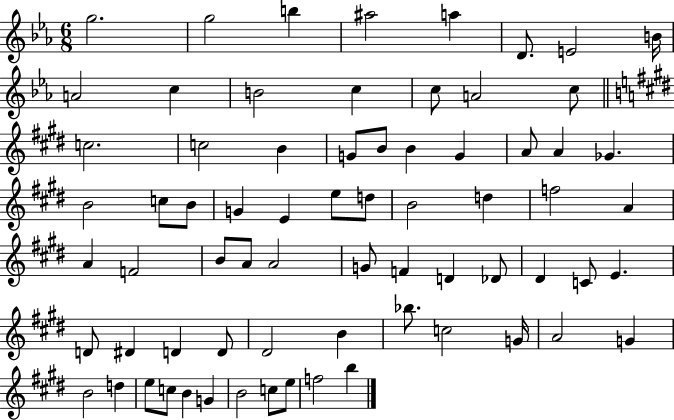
X:1
T:
M:6/8
L:1/8
K:Eb
g6 | g4 =b2 | ^a4 =a2 | D3/2 =E4 =B/2 |
=A4 c2 | =B4 c2 | c =A4 c ||
K:E
=c6 | =c4 B2 | =G B B2 =G2 | A A2 _G3 |
B4 =c B | =G2 E2 e =d | B4 =d2 | =f4 A2 |
A2 =F4 | B A A4 | =G =F2 =D2 _D | D2 =C E3 |
=D ^D2 =D2 =D | D4 B2 | _b3/2 =c4 =G/2 | A4 =G2 |
B4 =d2 | e =c B2 =G2 | B4 =c e | =f4 b2 |]